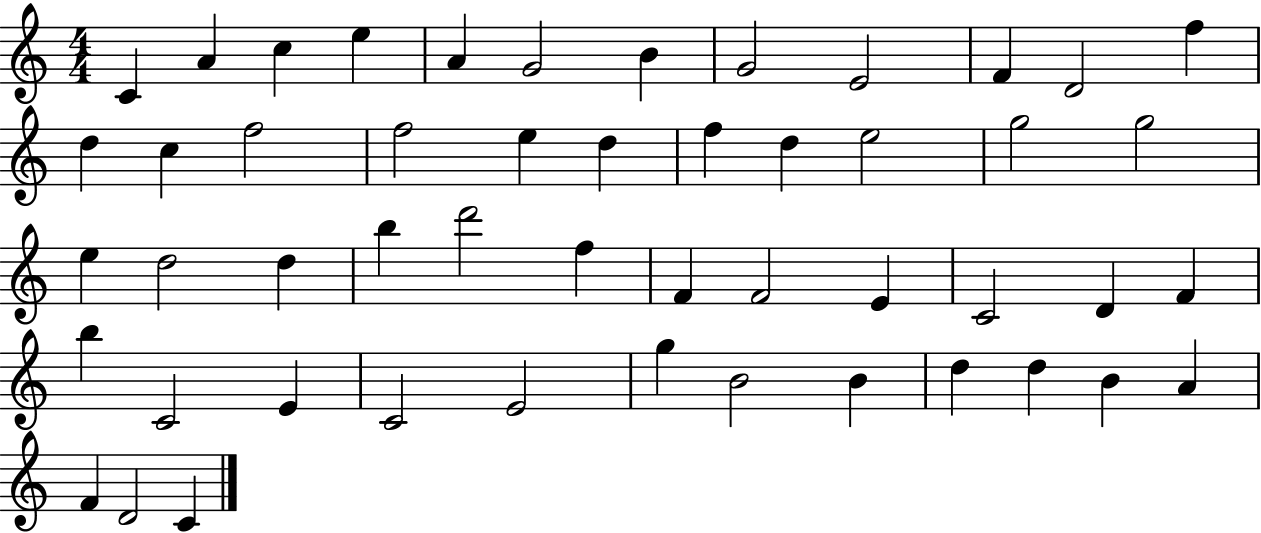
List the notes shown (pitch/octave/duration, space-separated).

C4/q A4/q C5/q E5/q A4/q G4/h B4/q G4/h E4/h F4/q D4/h F5/q D5/q C5/q F5/h F5/h E5/q D5/q F5/q D5/q E5/h G5/h G5/h E5/q D5/h D5/q B5/q D6/h F5/q F4/q F4/h E4/q C4/h D4/q F4/q B5/q C4/h E4/q C4/h E4/h G5/q B4/h B4/q D5/q D5/q B4/q A4/q F4/q D4/h C4/q